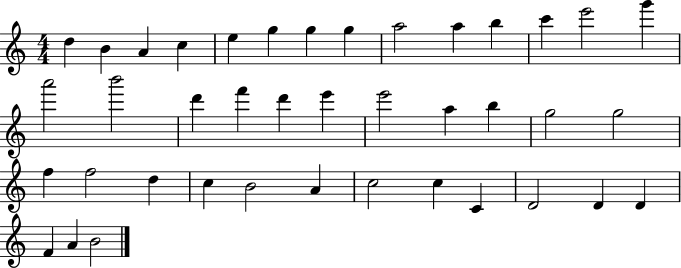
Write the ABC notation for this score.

X:1
T:
M:4/4
L:1/8
K:C
d2 B2 A2 c2 | e2 g2 g2 g2 | a4 a2 b2 | c'2 e'4 g'2 |
a'4 b'4 | d'2 f'2 d'2 e'2 | e'4 a2 b2 | g4 g4 |
f2 f4 d2 | c2 B4 A2 | c4 c2 C2 | D4 D2 D2 |
F2 A2 B4 |]